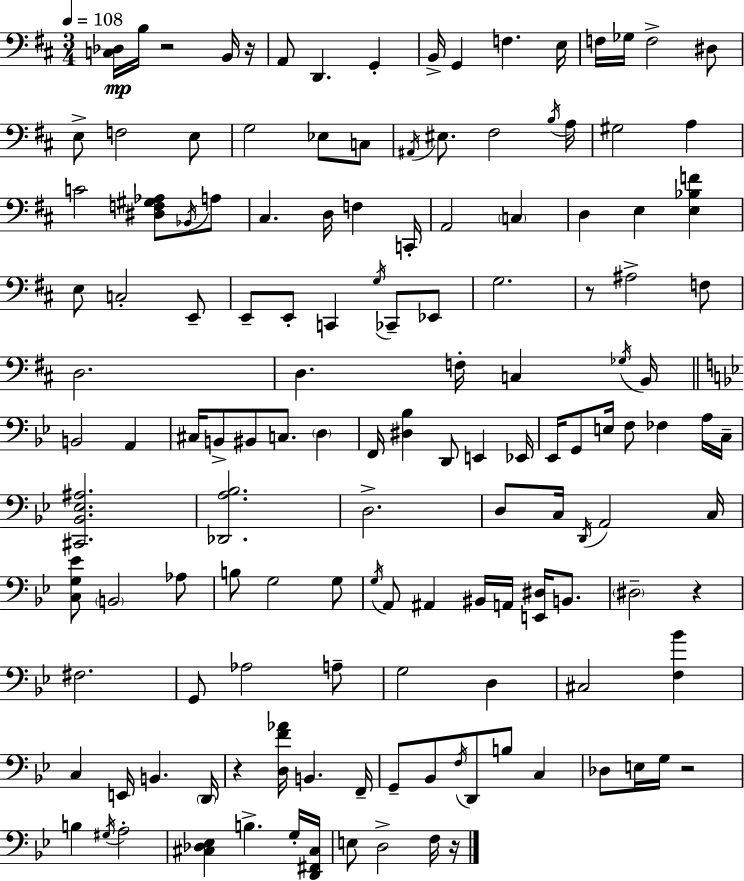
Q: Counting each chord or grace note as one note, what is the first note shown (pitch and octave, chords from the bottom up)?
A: [C3,Db3]